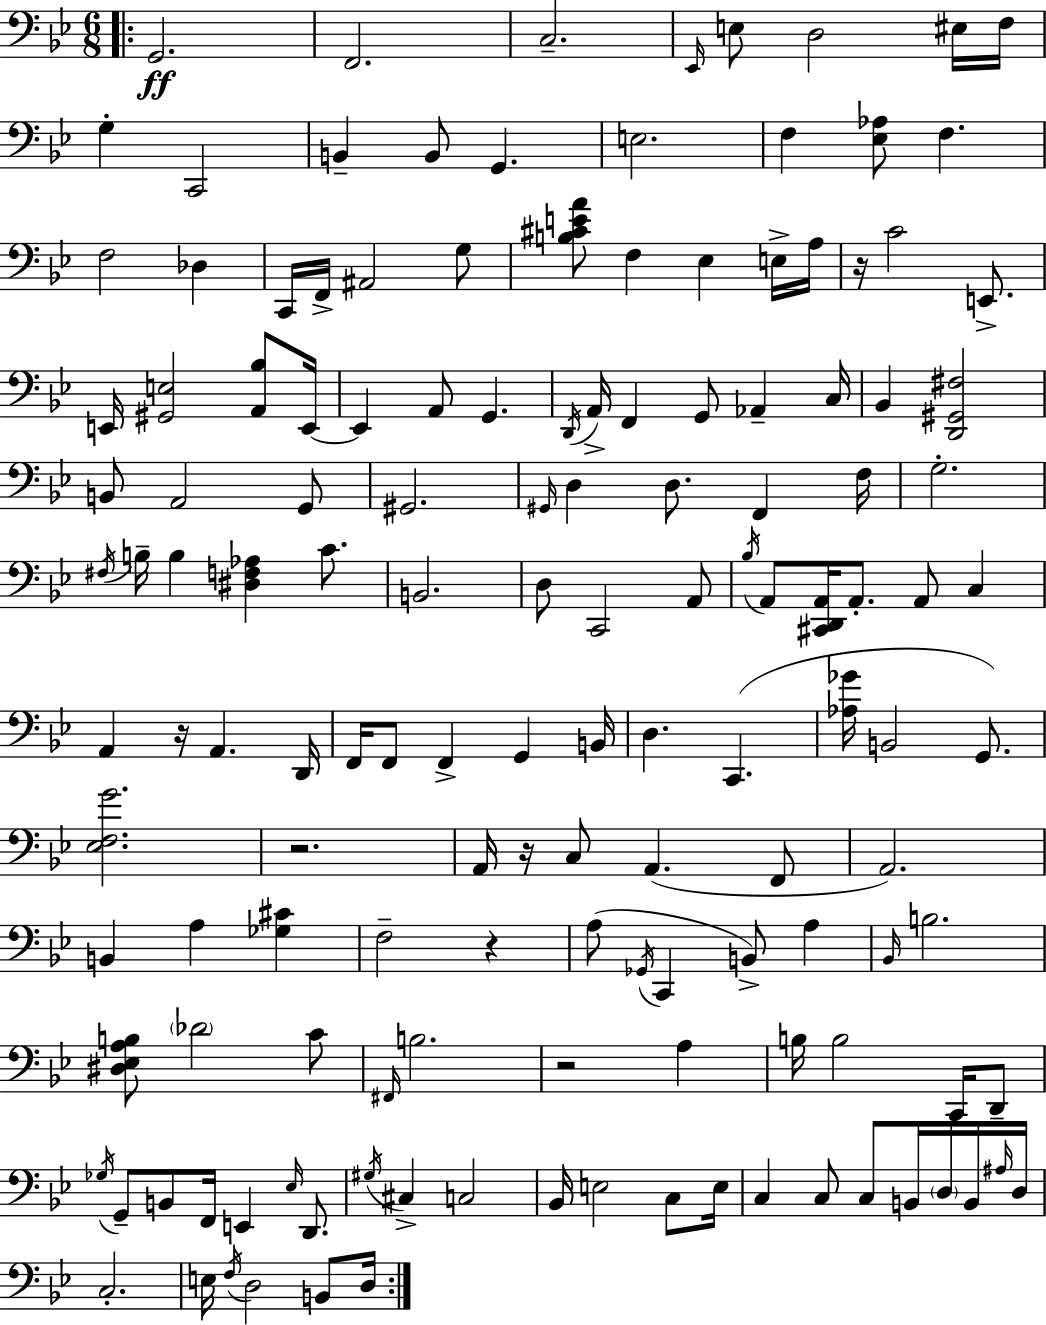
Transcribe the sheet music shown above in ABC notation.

X:1
T:
M:6/8
L:1/8
K:Gm clef=bass
|: !ff!G,,6 | F,,6 | !tenuto!C,6 | {E,,/2} =E, D,4 ^E,/2 F,/2 |
.G,2 C,,4 | !tenuto!=B,,2 =B,, G,,3 | =E,6 | F,2 [E,_A,] F,3 |
F,4 _D,2 | C,,/2 !accent!F,,/2 ^A,,4 G, | [=B,^C=EA] F,2 _E,2 !accent!=E,/2 A,/2 | z/2 C4 !accent!=E,,3/2 |
=E,,/2 [^G,,=E,]4 [A,,B,] =E,,/2- | =E,,2 A,, G,,3 | {/D,,/2} !accent!A,,/2 F,,2 G,, !tenuto!_A,,2 C,/2 | B,,2 [D,,^G,,^F,]4 |
=B,, A,,4 G,, | ^G,,6 | {^G,,/2} D,2 D,3/2 F,,2 F,/2 | .G,6 |
{/^F,/2} !tenuto!=B,/2 =B,2 [^D,=F,_A,]2 C3/2 | =B,,6 | D, C,,4 A,, | {/B,/2} A,, [^C,,D,,A,,]/2 .A,,3/2 A,, =C,2 |
A,,2 z/2 A,,3 D,,/2 | F,,/2 F,, !accent!F,,2 G,,2 =B,,/2 | D,3 (C,,3 | [_A,_G]/2 =B,,4 =G,,3/2) |
[E,F,G]6 | z6 | A,,/2 z/2 C, (A,,3 F,, | A,,6) |
=B,,2 A,2 [_G,^C]2 | !tenuto!F,4 z2 | (A, {/_G,,/2} C,,2 !accent!=B,,) A,2 | {B,,/2} =B,6 |
[^D,E,A,=B,] _D4 C | {^F,,/2} =B,6 | z4 A,2 | =B,/2 =B,4 C,,/2 !tenuto!D,, |
{/_G,/2} !tenuto!=G,, =B,, F,,/2 =E,,2 {_E,/2} D,,3/2 | {/^G,/2} !accent!^C,2 =C,4 | B,,/2 =E,4 C, =E,/2 | C,2 C, C, =B,,/2 D,/2 =B,,/2 {^A,/2} D,/2 |
.C,6 | =E,/2 {/F,/2} D,4 =B,, D,/2 :|